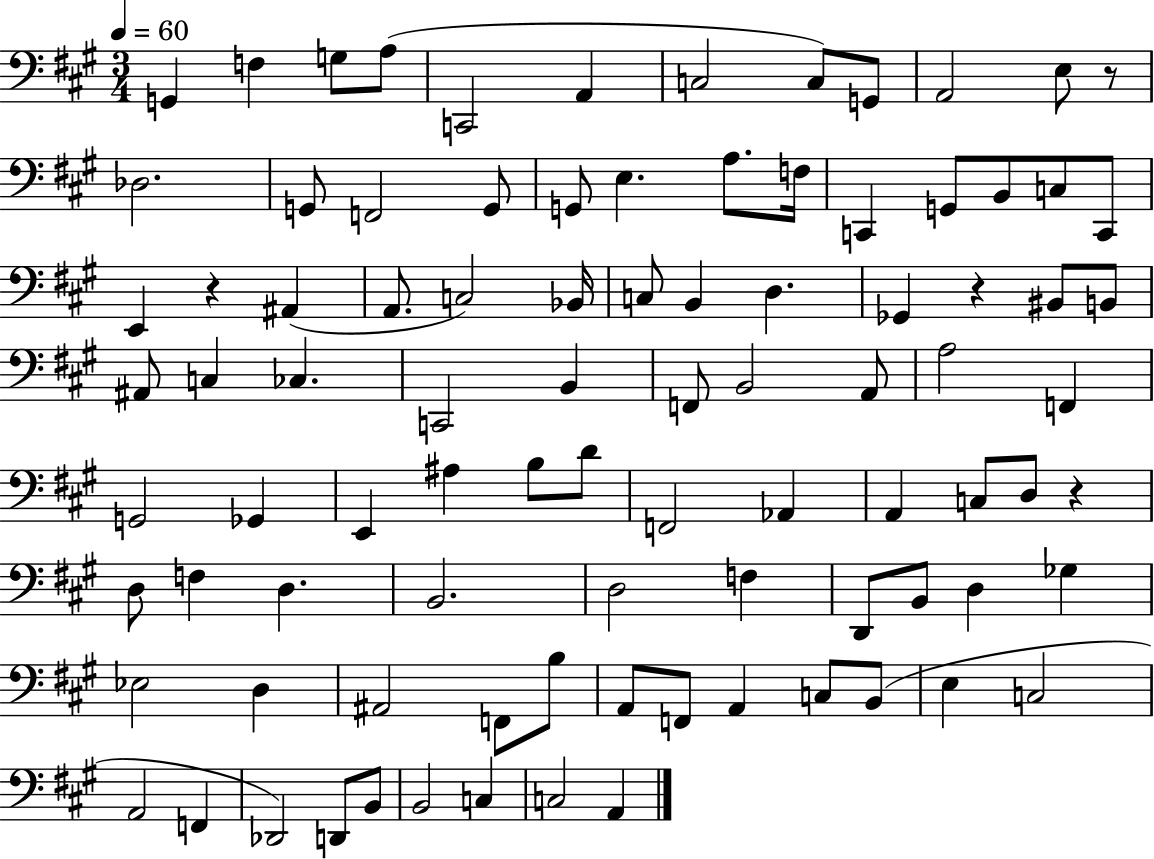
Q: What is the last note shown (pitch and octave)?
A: A2